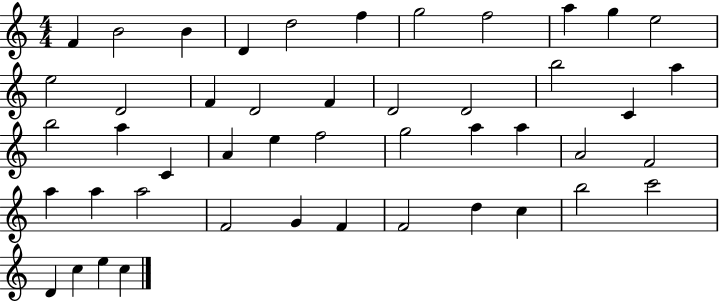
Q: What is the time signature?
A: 4/4